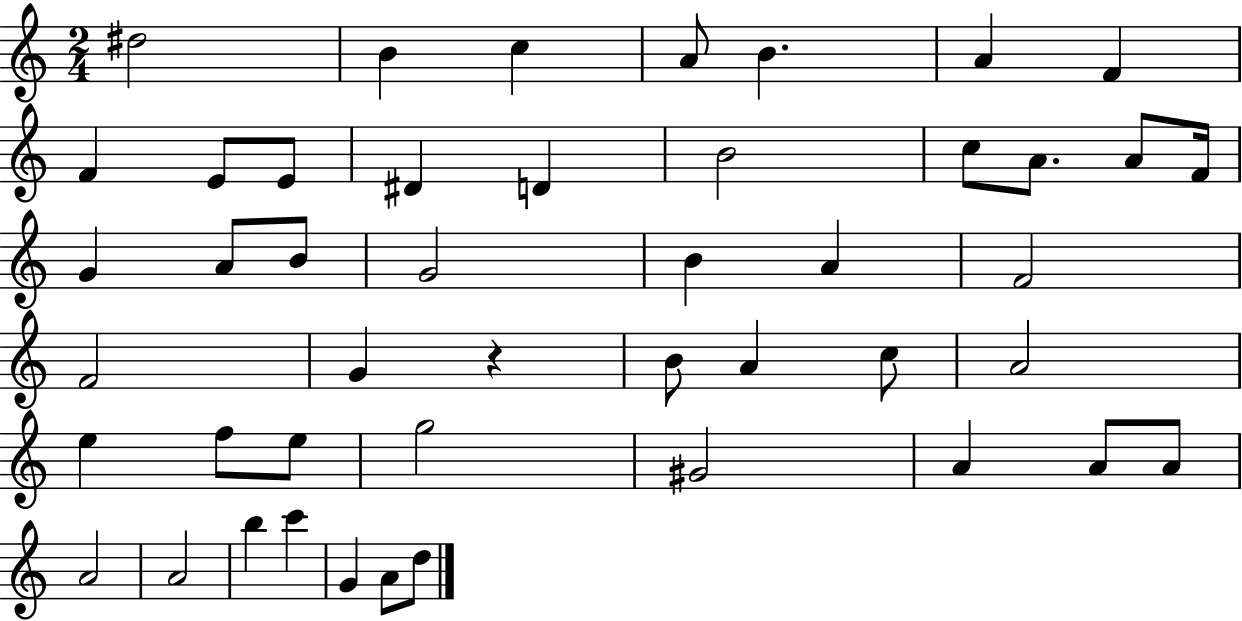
X:1
T:
M:2/4
L:1/8
K:C
^d4 | B2 c2 | A B3 | A2 F2 |
F2 E E | ^D2 =D2 | B4 | c A3/2 A F/2 |
G2 A B | G4 | B2 A2 | F4 |
F4 | G2 z2 | B A2 c | A4 |
e2 f e | g4 | ^G4 | A2 A A |
A4 | A4 | b2 c'2 | G2 A d |]